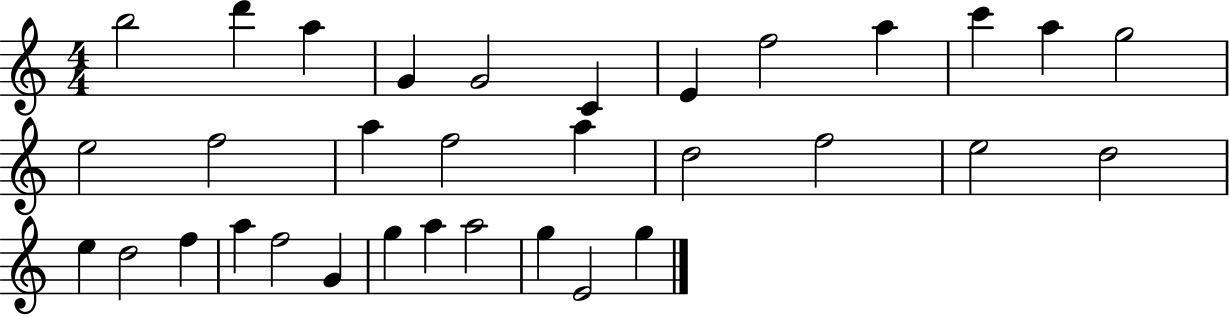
{
  \clef treble
  \numericTimeSignature
  \time 4/4
  \key c \major
  b''2 d'''4 a''4 | g'4 g'2 c'4 | e'4 f''2 a''4 | c'''4 a''4 g''2 | \break e''2 f''2 | a''4 f''2 a''4 | d''2 f''2 | e''2 d''2 | \break e''4 d''2 f''4 | a''4 f''2 g'4 | g''4 a''4 a''2 | g''4 e'2 g''4 | \break \bar "|."
}